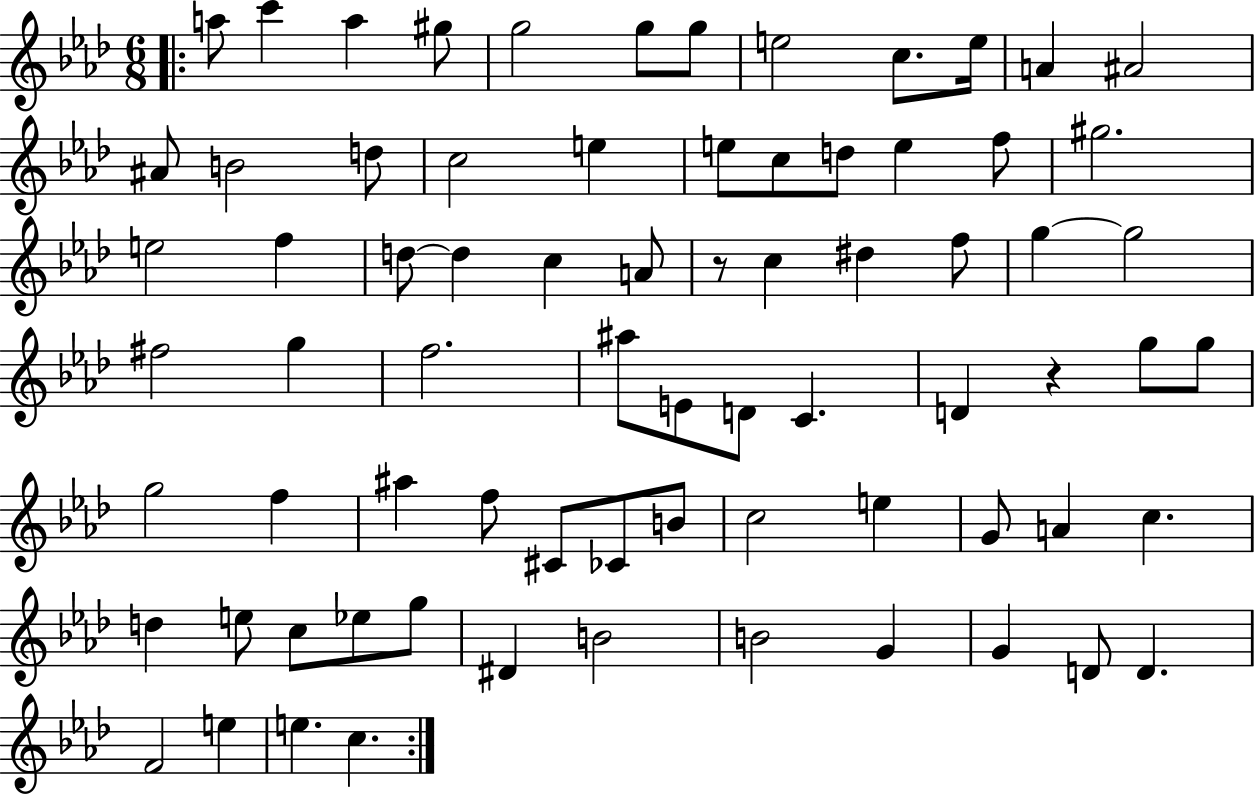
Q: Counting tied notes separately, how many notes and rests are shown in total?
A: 74